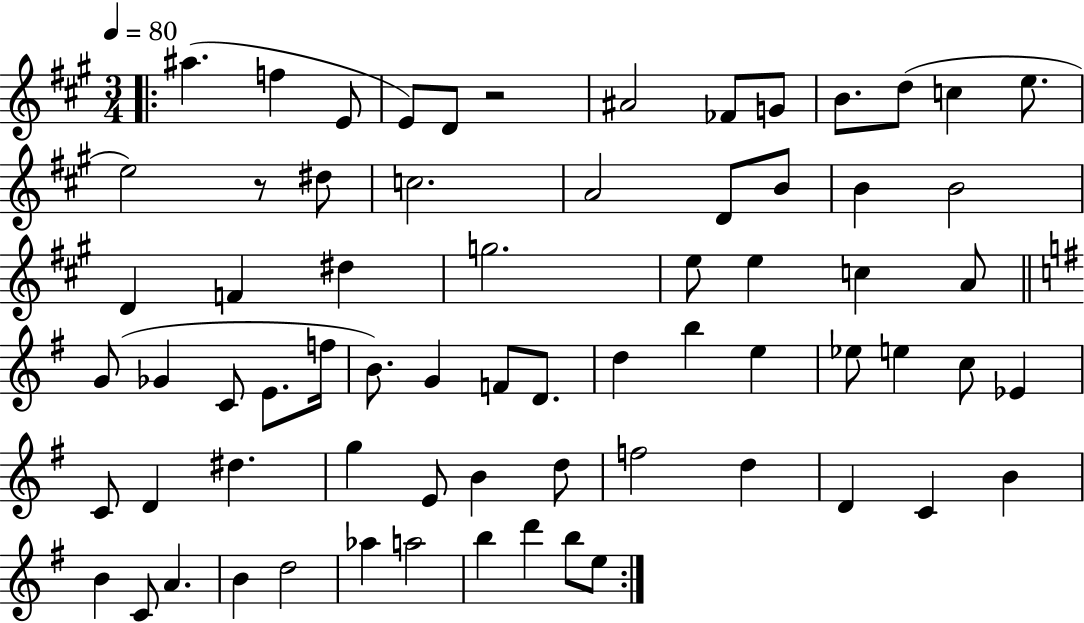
X:1
T:
M:3/4
L:1/8
Q:1/4=80
K:A
|: (^a3 =f2 E | E) D z4 | ^A4 _F =G | B3/2 (d =c2 e3/2 |
e4) z ^d | =c6 | A4 D B | B2 B4 |
D2 =F2 ^d2 | =g6 | e e2 =c2 A ||
K:Em
(G _G2 C E3/2 =f/2 | B3/2) G2 =F D3/2 | d2 b2 e2 | _e =e2 c _E2 |
C D2 ^d3 | g2 E B2 d | =f4 d2 | D2 C2 B2 |
B2 C A3 | B2 d4 | _a2 =a4 | b2 d'2 b e :|